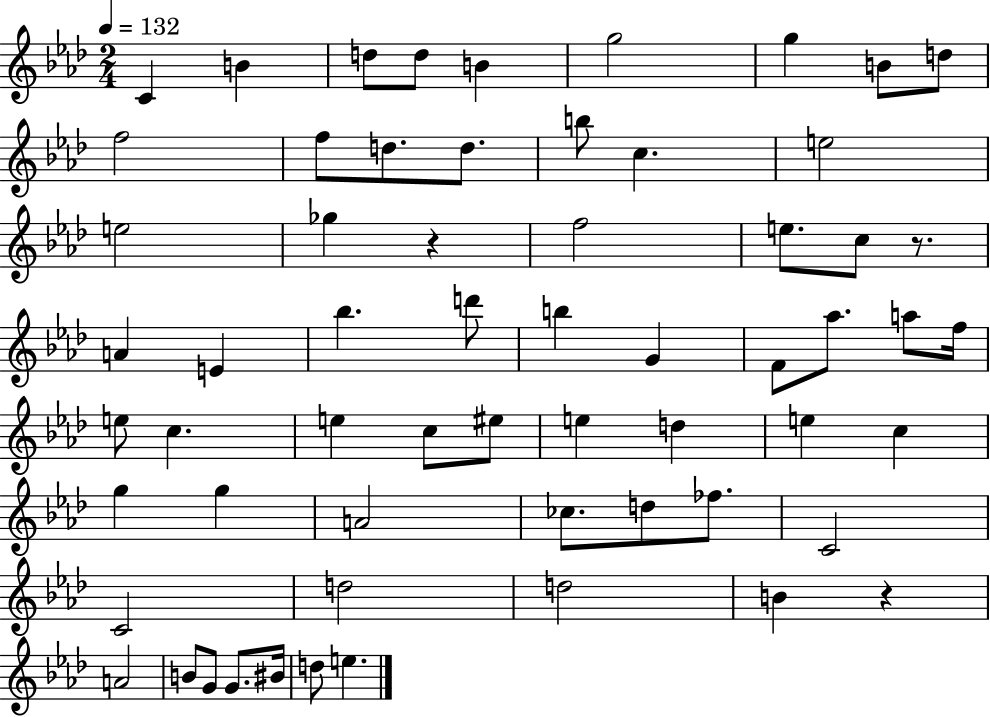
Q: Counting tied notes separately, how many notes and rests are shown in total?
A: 61